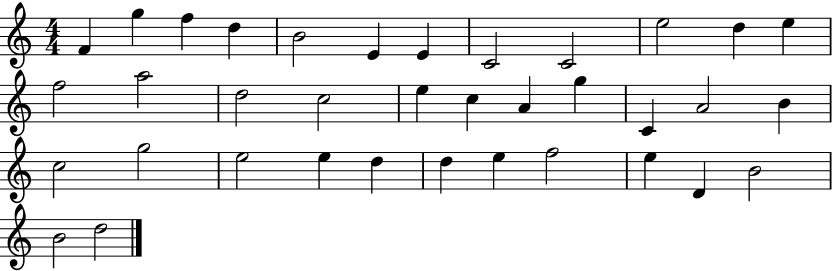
{
  \clef treble
  \numericTimeSignature
  \time 4/4
  \key c \major
  f'4 g''4 f''4 d''4 | b'2 e'4 e'4 | c'2 c'2 | e''2 d''4 e''4 | \break f''2 a''2 | d''2 c''2 | e''4 c''4 a'4 g''4 | c'4 a'2 b'4 | \break c''2 g''2 | e''2 e''4 d''4 | d''4 e''4 f''2 | e''4 d'4 b'2 | \break b'2 d''2 | \bar "|."
}